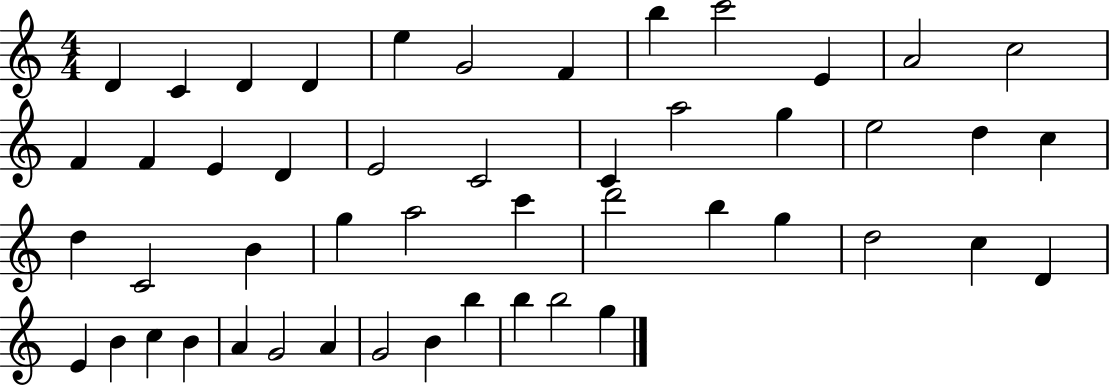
X:1
T:
M:4/4
L:1/8
K:C
D2 C2 D2 D2 | e2 G4 F2 | b2 c'4 E2 | A4 c4 |
F2 F2 E2 D2 | E4 C4 | C2 a4 g2 | e4 d2 c2 |
d2 C4 B2 | g2 a4 c'2 | d'4 b2 g2 | d4 c2 D2 |
E2 B2 c2 B2 | A2 G4 A2 | G4 B2 b2 | b2 b4 g2 |]